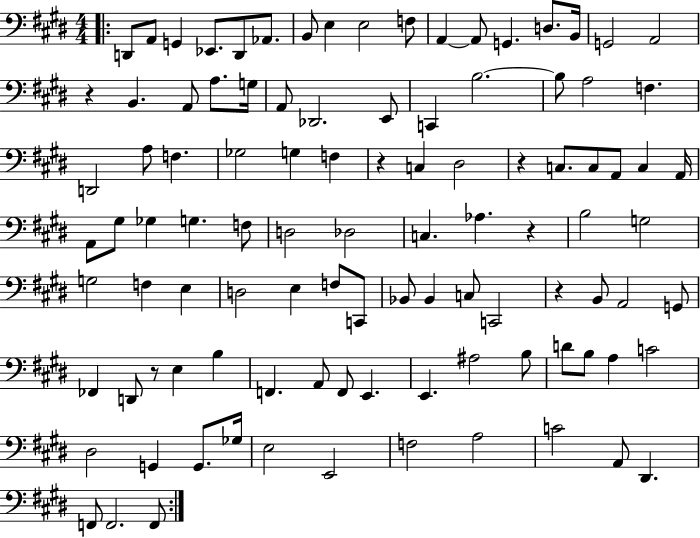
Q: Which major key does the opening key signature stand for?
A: E major